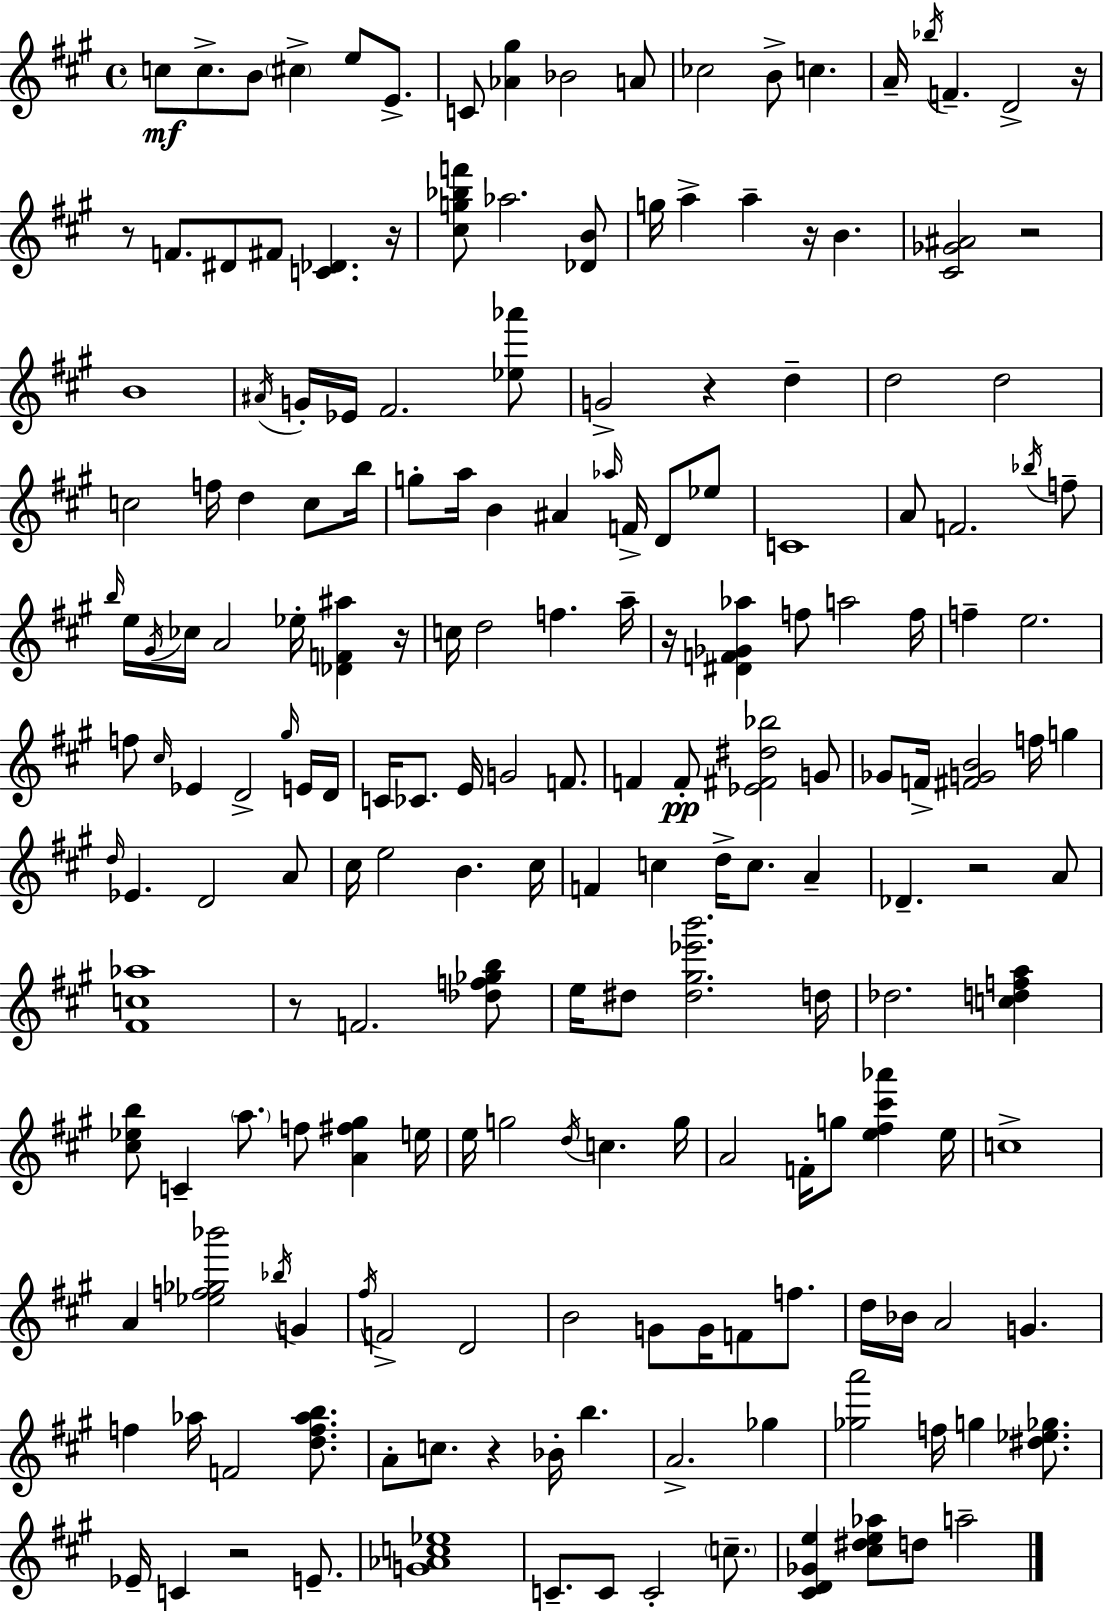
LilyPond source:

{
  \clef treble
  \time 4/4
  \defaultTimeSignature
  \key a \major
  c''8\mf c''8.-> b'8 \parenthesize cis''4-> e''8 e'8.-> | c'8 <aes' gis''>4 bes'2 a'8 | ces''2 b'8-> c''4. | a'16-- \acciaccatura { bes''16 } f'4.-- d'2-> r16 | \break r8 f'8. dis'8 fis'8 <c' des'>4. r16 | <cis'' g'' bes'' f'''>8 aes''2. <des' b'>8 | g''16 a''4-> a''4-- r16 b'4. | <cis' ges' ais'>2 r2 | \break b'1 | \acciaccatura { ais'16 } g'16-. ees'16 fis'2. <ees'' aes'''>8 | g'2-> r4 d''4-- | d''2 d''2 | \break c''2 f''16 d''4 c''8 b''16 | g''8-. a''16 b'4 ais'4 \grace { aes''16 } f'16-> d'8 ees''8 | c'1 | a'8 f'2. \acciaccatura { bes''16 } f''8-- | \break \grace { b''16 } e''16 \acciaccatura { gis'16 } ces''16 a'2 ees''16-. <des' f' ais''>4 r16 | c''16 d''2 f''4. a''16-- | r16 <dis' f' ges' aes''>4 f''8 a''2 f''16 | f''4-- e''2. | \break f''8 \grace { cis''16 } ees'4 d'2-> \grace { gis''16 } e'16 d'16 | c'16 ces'8. e'16 g'2 f'8. | f'4 f'8-.\pp <ees' fis' dis'' bes''>2 g'8 | ges'8 f'16-> <fis' g' b'>2 f''16 g''4 | \break \grace { d''16 } ees'4. d'2 a'8 | cis''16 e''2 b'4. cis''16 | f'4 c''4 d''16-> c''8. a'4-- | des'4.-- r2 a'8 | \break <fis' c'' aes''>1 | r8 f'2. <des'' f'' ges'' b''>8 | e''16 dis''8 <dis'' gis'' ees''' b'''>2. d''16 | des''2. <c'' d'' f'' a''>4 | \break <cis'' ees'' b''>8 c'4-- \parenthesize a''8. f''8 <a' fis'' gis''>4 e''16 | e''16 g''2 \acciaccatura { d''16 } c''4. g''16 | a'2 f'16-. g''8 <e'' fis'' cis''' aes'''>4 e''16 | c''1-> | \break a'4 <ees'' f'' ges'' bes'''>2 \acciaccatura { bes''16 } g'4 | \acciaccatura { fis''16 } f'2-> d'2 | b'2 g'8 g'16 f'8 f''8. | d''16 bes'16 a'2 g'4. | \break f''4 aes''16 f'2 <d'' f'' aes'' b''>8. | a'8-. c''8. r4 bes'16-. b''4. | a'2.-> ges''4 | <ges'' a'''>2 f''16 g''4 <dis'' ees'' ges''>8. | \break ees'16-- c'4 r2 e'8.-- | <g' aes' c'' ees''>1 | c'8.-- c'8 c'2-. \parenthesize c''8.-- | <cis' d' ges' e''>4 <cis'' dis'' e'' aes''>8 d''8 a''2-- | \break \bar "|."
}